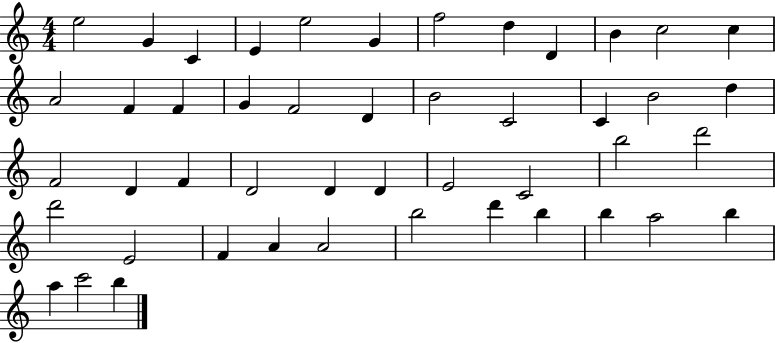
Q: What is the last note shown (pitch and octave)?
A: B5